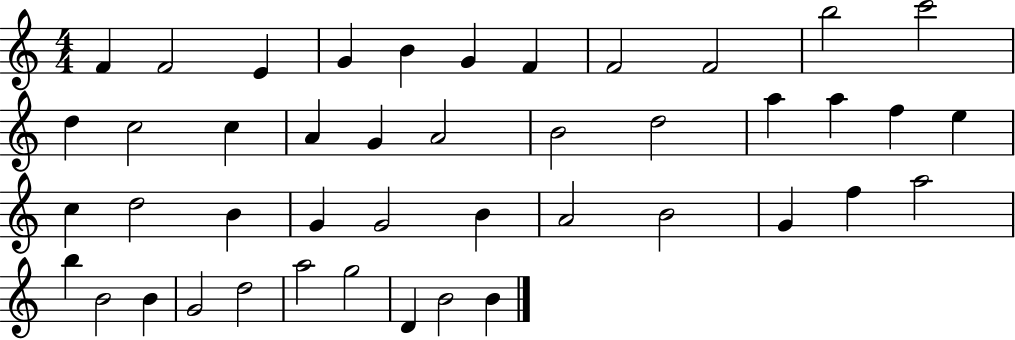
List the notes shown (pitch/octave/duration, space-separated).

F4/q F4/h E4/q G4/q B4/q G4/q F4/q F4/h F4/h B5/h C6/h D5/q C5/h C5/q A4/q G4/q A4/h B4/h D5/h A5/q A5/q F5/q E5/q C5/q D5/h B4/q G4/q G4/h B4/q A4/h B4/h G4/q F5/q A5/h B5/q B4/h B4/q G4/h D5/h A5/h G5/h D4/q B4/h B4/q